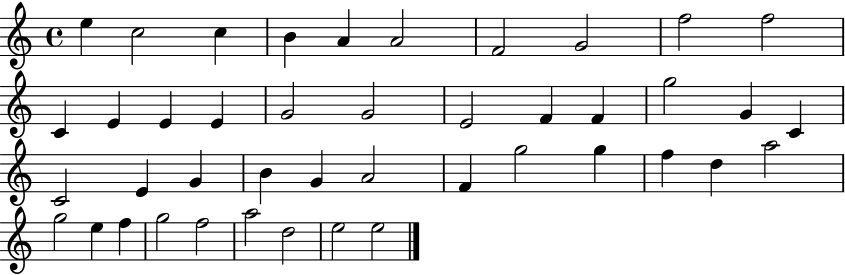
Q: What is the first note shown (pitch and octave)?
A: E5